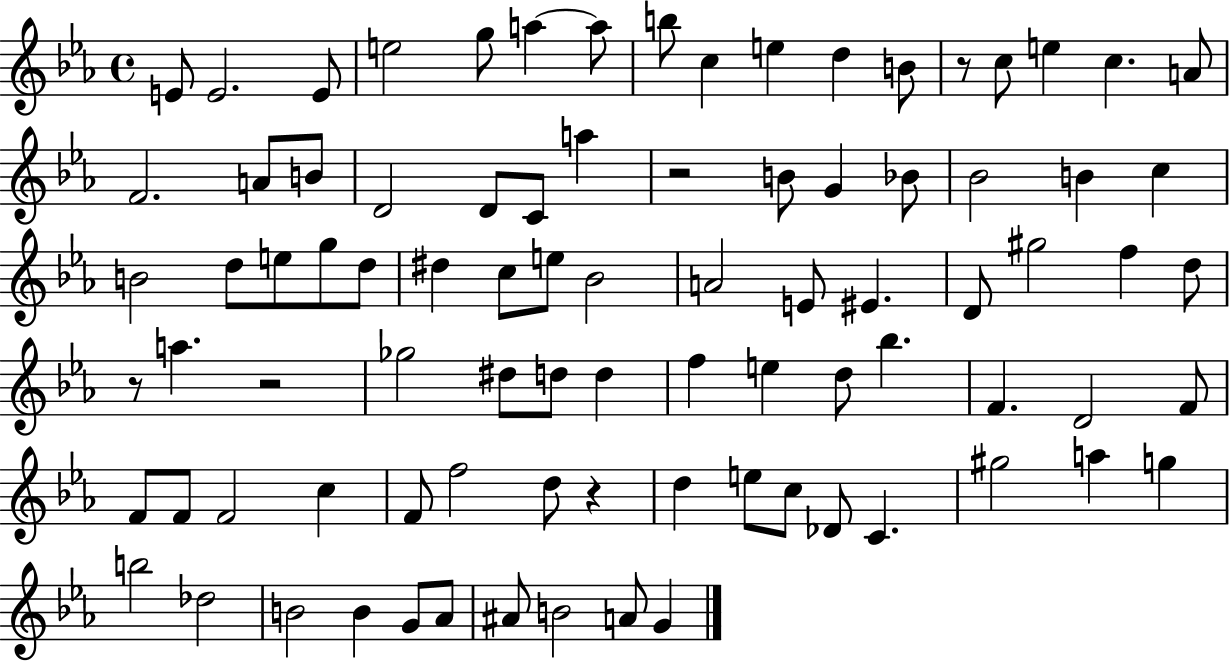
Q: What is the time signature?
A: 4/4